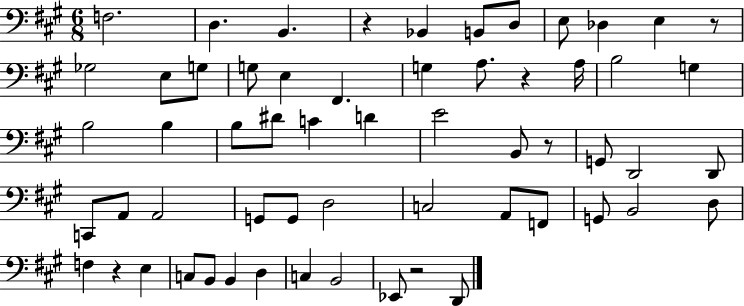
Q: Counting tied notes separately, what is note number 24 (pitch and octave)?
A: D#4